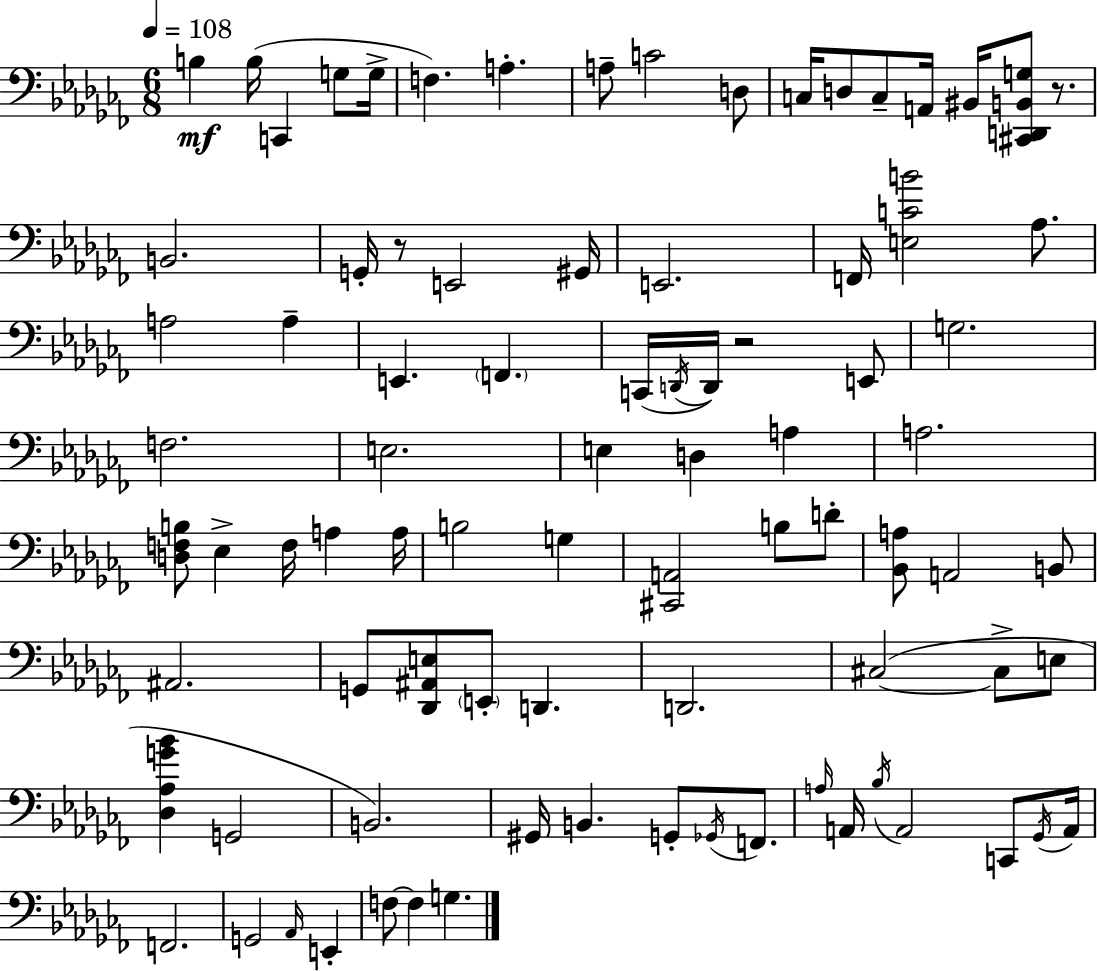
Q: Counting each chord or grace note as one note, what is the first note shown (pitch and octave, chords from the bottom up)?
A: B3